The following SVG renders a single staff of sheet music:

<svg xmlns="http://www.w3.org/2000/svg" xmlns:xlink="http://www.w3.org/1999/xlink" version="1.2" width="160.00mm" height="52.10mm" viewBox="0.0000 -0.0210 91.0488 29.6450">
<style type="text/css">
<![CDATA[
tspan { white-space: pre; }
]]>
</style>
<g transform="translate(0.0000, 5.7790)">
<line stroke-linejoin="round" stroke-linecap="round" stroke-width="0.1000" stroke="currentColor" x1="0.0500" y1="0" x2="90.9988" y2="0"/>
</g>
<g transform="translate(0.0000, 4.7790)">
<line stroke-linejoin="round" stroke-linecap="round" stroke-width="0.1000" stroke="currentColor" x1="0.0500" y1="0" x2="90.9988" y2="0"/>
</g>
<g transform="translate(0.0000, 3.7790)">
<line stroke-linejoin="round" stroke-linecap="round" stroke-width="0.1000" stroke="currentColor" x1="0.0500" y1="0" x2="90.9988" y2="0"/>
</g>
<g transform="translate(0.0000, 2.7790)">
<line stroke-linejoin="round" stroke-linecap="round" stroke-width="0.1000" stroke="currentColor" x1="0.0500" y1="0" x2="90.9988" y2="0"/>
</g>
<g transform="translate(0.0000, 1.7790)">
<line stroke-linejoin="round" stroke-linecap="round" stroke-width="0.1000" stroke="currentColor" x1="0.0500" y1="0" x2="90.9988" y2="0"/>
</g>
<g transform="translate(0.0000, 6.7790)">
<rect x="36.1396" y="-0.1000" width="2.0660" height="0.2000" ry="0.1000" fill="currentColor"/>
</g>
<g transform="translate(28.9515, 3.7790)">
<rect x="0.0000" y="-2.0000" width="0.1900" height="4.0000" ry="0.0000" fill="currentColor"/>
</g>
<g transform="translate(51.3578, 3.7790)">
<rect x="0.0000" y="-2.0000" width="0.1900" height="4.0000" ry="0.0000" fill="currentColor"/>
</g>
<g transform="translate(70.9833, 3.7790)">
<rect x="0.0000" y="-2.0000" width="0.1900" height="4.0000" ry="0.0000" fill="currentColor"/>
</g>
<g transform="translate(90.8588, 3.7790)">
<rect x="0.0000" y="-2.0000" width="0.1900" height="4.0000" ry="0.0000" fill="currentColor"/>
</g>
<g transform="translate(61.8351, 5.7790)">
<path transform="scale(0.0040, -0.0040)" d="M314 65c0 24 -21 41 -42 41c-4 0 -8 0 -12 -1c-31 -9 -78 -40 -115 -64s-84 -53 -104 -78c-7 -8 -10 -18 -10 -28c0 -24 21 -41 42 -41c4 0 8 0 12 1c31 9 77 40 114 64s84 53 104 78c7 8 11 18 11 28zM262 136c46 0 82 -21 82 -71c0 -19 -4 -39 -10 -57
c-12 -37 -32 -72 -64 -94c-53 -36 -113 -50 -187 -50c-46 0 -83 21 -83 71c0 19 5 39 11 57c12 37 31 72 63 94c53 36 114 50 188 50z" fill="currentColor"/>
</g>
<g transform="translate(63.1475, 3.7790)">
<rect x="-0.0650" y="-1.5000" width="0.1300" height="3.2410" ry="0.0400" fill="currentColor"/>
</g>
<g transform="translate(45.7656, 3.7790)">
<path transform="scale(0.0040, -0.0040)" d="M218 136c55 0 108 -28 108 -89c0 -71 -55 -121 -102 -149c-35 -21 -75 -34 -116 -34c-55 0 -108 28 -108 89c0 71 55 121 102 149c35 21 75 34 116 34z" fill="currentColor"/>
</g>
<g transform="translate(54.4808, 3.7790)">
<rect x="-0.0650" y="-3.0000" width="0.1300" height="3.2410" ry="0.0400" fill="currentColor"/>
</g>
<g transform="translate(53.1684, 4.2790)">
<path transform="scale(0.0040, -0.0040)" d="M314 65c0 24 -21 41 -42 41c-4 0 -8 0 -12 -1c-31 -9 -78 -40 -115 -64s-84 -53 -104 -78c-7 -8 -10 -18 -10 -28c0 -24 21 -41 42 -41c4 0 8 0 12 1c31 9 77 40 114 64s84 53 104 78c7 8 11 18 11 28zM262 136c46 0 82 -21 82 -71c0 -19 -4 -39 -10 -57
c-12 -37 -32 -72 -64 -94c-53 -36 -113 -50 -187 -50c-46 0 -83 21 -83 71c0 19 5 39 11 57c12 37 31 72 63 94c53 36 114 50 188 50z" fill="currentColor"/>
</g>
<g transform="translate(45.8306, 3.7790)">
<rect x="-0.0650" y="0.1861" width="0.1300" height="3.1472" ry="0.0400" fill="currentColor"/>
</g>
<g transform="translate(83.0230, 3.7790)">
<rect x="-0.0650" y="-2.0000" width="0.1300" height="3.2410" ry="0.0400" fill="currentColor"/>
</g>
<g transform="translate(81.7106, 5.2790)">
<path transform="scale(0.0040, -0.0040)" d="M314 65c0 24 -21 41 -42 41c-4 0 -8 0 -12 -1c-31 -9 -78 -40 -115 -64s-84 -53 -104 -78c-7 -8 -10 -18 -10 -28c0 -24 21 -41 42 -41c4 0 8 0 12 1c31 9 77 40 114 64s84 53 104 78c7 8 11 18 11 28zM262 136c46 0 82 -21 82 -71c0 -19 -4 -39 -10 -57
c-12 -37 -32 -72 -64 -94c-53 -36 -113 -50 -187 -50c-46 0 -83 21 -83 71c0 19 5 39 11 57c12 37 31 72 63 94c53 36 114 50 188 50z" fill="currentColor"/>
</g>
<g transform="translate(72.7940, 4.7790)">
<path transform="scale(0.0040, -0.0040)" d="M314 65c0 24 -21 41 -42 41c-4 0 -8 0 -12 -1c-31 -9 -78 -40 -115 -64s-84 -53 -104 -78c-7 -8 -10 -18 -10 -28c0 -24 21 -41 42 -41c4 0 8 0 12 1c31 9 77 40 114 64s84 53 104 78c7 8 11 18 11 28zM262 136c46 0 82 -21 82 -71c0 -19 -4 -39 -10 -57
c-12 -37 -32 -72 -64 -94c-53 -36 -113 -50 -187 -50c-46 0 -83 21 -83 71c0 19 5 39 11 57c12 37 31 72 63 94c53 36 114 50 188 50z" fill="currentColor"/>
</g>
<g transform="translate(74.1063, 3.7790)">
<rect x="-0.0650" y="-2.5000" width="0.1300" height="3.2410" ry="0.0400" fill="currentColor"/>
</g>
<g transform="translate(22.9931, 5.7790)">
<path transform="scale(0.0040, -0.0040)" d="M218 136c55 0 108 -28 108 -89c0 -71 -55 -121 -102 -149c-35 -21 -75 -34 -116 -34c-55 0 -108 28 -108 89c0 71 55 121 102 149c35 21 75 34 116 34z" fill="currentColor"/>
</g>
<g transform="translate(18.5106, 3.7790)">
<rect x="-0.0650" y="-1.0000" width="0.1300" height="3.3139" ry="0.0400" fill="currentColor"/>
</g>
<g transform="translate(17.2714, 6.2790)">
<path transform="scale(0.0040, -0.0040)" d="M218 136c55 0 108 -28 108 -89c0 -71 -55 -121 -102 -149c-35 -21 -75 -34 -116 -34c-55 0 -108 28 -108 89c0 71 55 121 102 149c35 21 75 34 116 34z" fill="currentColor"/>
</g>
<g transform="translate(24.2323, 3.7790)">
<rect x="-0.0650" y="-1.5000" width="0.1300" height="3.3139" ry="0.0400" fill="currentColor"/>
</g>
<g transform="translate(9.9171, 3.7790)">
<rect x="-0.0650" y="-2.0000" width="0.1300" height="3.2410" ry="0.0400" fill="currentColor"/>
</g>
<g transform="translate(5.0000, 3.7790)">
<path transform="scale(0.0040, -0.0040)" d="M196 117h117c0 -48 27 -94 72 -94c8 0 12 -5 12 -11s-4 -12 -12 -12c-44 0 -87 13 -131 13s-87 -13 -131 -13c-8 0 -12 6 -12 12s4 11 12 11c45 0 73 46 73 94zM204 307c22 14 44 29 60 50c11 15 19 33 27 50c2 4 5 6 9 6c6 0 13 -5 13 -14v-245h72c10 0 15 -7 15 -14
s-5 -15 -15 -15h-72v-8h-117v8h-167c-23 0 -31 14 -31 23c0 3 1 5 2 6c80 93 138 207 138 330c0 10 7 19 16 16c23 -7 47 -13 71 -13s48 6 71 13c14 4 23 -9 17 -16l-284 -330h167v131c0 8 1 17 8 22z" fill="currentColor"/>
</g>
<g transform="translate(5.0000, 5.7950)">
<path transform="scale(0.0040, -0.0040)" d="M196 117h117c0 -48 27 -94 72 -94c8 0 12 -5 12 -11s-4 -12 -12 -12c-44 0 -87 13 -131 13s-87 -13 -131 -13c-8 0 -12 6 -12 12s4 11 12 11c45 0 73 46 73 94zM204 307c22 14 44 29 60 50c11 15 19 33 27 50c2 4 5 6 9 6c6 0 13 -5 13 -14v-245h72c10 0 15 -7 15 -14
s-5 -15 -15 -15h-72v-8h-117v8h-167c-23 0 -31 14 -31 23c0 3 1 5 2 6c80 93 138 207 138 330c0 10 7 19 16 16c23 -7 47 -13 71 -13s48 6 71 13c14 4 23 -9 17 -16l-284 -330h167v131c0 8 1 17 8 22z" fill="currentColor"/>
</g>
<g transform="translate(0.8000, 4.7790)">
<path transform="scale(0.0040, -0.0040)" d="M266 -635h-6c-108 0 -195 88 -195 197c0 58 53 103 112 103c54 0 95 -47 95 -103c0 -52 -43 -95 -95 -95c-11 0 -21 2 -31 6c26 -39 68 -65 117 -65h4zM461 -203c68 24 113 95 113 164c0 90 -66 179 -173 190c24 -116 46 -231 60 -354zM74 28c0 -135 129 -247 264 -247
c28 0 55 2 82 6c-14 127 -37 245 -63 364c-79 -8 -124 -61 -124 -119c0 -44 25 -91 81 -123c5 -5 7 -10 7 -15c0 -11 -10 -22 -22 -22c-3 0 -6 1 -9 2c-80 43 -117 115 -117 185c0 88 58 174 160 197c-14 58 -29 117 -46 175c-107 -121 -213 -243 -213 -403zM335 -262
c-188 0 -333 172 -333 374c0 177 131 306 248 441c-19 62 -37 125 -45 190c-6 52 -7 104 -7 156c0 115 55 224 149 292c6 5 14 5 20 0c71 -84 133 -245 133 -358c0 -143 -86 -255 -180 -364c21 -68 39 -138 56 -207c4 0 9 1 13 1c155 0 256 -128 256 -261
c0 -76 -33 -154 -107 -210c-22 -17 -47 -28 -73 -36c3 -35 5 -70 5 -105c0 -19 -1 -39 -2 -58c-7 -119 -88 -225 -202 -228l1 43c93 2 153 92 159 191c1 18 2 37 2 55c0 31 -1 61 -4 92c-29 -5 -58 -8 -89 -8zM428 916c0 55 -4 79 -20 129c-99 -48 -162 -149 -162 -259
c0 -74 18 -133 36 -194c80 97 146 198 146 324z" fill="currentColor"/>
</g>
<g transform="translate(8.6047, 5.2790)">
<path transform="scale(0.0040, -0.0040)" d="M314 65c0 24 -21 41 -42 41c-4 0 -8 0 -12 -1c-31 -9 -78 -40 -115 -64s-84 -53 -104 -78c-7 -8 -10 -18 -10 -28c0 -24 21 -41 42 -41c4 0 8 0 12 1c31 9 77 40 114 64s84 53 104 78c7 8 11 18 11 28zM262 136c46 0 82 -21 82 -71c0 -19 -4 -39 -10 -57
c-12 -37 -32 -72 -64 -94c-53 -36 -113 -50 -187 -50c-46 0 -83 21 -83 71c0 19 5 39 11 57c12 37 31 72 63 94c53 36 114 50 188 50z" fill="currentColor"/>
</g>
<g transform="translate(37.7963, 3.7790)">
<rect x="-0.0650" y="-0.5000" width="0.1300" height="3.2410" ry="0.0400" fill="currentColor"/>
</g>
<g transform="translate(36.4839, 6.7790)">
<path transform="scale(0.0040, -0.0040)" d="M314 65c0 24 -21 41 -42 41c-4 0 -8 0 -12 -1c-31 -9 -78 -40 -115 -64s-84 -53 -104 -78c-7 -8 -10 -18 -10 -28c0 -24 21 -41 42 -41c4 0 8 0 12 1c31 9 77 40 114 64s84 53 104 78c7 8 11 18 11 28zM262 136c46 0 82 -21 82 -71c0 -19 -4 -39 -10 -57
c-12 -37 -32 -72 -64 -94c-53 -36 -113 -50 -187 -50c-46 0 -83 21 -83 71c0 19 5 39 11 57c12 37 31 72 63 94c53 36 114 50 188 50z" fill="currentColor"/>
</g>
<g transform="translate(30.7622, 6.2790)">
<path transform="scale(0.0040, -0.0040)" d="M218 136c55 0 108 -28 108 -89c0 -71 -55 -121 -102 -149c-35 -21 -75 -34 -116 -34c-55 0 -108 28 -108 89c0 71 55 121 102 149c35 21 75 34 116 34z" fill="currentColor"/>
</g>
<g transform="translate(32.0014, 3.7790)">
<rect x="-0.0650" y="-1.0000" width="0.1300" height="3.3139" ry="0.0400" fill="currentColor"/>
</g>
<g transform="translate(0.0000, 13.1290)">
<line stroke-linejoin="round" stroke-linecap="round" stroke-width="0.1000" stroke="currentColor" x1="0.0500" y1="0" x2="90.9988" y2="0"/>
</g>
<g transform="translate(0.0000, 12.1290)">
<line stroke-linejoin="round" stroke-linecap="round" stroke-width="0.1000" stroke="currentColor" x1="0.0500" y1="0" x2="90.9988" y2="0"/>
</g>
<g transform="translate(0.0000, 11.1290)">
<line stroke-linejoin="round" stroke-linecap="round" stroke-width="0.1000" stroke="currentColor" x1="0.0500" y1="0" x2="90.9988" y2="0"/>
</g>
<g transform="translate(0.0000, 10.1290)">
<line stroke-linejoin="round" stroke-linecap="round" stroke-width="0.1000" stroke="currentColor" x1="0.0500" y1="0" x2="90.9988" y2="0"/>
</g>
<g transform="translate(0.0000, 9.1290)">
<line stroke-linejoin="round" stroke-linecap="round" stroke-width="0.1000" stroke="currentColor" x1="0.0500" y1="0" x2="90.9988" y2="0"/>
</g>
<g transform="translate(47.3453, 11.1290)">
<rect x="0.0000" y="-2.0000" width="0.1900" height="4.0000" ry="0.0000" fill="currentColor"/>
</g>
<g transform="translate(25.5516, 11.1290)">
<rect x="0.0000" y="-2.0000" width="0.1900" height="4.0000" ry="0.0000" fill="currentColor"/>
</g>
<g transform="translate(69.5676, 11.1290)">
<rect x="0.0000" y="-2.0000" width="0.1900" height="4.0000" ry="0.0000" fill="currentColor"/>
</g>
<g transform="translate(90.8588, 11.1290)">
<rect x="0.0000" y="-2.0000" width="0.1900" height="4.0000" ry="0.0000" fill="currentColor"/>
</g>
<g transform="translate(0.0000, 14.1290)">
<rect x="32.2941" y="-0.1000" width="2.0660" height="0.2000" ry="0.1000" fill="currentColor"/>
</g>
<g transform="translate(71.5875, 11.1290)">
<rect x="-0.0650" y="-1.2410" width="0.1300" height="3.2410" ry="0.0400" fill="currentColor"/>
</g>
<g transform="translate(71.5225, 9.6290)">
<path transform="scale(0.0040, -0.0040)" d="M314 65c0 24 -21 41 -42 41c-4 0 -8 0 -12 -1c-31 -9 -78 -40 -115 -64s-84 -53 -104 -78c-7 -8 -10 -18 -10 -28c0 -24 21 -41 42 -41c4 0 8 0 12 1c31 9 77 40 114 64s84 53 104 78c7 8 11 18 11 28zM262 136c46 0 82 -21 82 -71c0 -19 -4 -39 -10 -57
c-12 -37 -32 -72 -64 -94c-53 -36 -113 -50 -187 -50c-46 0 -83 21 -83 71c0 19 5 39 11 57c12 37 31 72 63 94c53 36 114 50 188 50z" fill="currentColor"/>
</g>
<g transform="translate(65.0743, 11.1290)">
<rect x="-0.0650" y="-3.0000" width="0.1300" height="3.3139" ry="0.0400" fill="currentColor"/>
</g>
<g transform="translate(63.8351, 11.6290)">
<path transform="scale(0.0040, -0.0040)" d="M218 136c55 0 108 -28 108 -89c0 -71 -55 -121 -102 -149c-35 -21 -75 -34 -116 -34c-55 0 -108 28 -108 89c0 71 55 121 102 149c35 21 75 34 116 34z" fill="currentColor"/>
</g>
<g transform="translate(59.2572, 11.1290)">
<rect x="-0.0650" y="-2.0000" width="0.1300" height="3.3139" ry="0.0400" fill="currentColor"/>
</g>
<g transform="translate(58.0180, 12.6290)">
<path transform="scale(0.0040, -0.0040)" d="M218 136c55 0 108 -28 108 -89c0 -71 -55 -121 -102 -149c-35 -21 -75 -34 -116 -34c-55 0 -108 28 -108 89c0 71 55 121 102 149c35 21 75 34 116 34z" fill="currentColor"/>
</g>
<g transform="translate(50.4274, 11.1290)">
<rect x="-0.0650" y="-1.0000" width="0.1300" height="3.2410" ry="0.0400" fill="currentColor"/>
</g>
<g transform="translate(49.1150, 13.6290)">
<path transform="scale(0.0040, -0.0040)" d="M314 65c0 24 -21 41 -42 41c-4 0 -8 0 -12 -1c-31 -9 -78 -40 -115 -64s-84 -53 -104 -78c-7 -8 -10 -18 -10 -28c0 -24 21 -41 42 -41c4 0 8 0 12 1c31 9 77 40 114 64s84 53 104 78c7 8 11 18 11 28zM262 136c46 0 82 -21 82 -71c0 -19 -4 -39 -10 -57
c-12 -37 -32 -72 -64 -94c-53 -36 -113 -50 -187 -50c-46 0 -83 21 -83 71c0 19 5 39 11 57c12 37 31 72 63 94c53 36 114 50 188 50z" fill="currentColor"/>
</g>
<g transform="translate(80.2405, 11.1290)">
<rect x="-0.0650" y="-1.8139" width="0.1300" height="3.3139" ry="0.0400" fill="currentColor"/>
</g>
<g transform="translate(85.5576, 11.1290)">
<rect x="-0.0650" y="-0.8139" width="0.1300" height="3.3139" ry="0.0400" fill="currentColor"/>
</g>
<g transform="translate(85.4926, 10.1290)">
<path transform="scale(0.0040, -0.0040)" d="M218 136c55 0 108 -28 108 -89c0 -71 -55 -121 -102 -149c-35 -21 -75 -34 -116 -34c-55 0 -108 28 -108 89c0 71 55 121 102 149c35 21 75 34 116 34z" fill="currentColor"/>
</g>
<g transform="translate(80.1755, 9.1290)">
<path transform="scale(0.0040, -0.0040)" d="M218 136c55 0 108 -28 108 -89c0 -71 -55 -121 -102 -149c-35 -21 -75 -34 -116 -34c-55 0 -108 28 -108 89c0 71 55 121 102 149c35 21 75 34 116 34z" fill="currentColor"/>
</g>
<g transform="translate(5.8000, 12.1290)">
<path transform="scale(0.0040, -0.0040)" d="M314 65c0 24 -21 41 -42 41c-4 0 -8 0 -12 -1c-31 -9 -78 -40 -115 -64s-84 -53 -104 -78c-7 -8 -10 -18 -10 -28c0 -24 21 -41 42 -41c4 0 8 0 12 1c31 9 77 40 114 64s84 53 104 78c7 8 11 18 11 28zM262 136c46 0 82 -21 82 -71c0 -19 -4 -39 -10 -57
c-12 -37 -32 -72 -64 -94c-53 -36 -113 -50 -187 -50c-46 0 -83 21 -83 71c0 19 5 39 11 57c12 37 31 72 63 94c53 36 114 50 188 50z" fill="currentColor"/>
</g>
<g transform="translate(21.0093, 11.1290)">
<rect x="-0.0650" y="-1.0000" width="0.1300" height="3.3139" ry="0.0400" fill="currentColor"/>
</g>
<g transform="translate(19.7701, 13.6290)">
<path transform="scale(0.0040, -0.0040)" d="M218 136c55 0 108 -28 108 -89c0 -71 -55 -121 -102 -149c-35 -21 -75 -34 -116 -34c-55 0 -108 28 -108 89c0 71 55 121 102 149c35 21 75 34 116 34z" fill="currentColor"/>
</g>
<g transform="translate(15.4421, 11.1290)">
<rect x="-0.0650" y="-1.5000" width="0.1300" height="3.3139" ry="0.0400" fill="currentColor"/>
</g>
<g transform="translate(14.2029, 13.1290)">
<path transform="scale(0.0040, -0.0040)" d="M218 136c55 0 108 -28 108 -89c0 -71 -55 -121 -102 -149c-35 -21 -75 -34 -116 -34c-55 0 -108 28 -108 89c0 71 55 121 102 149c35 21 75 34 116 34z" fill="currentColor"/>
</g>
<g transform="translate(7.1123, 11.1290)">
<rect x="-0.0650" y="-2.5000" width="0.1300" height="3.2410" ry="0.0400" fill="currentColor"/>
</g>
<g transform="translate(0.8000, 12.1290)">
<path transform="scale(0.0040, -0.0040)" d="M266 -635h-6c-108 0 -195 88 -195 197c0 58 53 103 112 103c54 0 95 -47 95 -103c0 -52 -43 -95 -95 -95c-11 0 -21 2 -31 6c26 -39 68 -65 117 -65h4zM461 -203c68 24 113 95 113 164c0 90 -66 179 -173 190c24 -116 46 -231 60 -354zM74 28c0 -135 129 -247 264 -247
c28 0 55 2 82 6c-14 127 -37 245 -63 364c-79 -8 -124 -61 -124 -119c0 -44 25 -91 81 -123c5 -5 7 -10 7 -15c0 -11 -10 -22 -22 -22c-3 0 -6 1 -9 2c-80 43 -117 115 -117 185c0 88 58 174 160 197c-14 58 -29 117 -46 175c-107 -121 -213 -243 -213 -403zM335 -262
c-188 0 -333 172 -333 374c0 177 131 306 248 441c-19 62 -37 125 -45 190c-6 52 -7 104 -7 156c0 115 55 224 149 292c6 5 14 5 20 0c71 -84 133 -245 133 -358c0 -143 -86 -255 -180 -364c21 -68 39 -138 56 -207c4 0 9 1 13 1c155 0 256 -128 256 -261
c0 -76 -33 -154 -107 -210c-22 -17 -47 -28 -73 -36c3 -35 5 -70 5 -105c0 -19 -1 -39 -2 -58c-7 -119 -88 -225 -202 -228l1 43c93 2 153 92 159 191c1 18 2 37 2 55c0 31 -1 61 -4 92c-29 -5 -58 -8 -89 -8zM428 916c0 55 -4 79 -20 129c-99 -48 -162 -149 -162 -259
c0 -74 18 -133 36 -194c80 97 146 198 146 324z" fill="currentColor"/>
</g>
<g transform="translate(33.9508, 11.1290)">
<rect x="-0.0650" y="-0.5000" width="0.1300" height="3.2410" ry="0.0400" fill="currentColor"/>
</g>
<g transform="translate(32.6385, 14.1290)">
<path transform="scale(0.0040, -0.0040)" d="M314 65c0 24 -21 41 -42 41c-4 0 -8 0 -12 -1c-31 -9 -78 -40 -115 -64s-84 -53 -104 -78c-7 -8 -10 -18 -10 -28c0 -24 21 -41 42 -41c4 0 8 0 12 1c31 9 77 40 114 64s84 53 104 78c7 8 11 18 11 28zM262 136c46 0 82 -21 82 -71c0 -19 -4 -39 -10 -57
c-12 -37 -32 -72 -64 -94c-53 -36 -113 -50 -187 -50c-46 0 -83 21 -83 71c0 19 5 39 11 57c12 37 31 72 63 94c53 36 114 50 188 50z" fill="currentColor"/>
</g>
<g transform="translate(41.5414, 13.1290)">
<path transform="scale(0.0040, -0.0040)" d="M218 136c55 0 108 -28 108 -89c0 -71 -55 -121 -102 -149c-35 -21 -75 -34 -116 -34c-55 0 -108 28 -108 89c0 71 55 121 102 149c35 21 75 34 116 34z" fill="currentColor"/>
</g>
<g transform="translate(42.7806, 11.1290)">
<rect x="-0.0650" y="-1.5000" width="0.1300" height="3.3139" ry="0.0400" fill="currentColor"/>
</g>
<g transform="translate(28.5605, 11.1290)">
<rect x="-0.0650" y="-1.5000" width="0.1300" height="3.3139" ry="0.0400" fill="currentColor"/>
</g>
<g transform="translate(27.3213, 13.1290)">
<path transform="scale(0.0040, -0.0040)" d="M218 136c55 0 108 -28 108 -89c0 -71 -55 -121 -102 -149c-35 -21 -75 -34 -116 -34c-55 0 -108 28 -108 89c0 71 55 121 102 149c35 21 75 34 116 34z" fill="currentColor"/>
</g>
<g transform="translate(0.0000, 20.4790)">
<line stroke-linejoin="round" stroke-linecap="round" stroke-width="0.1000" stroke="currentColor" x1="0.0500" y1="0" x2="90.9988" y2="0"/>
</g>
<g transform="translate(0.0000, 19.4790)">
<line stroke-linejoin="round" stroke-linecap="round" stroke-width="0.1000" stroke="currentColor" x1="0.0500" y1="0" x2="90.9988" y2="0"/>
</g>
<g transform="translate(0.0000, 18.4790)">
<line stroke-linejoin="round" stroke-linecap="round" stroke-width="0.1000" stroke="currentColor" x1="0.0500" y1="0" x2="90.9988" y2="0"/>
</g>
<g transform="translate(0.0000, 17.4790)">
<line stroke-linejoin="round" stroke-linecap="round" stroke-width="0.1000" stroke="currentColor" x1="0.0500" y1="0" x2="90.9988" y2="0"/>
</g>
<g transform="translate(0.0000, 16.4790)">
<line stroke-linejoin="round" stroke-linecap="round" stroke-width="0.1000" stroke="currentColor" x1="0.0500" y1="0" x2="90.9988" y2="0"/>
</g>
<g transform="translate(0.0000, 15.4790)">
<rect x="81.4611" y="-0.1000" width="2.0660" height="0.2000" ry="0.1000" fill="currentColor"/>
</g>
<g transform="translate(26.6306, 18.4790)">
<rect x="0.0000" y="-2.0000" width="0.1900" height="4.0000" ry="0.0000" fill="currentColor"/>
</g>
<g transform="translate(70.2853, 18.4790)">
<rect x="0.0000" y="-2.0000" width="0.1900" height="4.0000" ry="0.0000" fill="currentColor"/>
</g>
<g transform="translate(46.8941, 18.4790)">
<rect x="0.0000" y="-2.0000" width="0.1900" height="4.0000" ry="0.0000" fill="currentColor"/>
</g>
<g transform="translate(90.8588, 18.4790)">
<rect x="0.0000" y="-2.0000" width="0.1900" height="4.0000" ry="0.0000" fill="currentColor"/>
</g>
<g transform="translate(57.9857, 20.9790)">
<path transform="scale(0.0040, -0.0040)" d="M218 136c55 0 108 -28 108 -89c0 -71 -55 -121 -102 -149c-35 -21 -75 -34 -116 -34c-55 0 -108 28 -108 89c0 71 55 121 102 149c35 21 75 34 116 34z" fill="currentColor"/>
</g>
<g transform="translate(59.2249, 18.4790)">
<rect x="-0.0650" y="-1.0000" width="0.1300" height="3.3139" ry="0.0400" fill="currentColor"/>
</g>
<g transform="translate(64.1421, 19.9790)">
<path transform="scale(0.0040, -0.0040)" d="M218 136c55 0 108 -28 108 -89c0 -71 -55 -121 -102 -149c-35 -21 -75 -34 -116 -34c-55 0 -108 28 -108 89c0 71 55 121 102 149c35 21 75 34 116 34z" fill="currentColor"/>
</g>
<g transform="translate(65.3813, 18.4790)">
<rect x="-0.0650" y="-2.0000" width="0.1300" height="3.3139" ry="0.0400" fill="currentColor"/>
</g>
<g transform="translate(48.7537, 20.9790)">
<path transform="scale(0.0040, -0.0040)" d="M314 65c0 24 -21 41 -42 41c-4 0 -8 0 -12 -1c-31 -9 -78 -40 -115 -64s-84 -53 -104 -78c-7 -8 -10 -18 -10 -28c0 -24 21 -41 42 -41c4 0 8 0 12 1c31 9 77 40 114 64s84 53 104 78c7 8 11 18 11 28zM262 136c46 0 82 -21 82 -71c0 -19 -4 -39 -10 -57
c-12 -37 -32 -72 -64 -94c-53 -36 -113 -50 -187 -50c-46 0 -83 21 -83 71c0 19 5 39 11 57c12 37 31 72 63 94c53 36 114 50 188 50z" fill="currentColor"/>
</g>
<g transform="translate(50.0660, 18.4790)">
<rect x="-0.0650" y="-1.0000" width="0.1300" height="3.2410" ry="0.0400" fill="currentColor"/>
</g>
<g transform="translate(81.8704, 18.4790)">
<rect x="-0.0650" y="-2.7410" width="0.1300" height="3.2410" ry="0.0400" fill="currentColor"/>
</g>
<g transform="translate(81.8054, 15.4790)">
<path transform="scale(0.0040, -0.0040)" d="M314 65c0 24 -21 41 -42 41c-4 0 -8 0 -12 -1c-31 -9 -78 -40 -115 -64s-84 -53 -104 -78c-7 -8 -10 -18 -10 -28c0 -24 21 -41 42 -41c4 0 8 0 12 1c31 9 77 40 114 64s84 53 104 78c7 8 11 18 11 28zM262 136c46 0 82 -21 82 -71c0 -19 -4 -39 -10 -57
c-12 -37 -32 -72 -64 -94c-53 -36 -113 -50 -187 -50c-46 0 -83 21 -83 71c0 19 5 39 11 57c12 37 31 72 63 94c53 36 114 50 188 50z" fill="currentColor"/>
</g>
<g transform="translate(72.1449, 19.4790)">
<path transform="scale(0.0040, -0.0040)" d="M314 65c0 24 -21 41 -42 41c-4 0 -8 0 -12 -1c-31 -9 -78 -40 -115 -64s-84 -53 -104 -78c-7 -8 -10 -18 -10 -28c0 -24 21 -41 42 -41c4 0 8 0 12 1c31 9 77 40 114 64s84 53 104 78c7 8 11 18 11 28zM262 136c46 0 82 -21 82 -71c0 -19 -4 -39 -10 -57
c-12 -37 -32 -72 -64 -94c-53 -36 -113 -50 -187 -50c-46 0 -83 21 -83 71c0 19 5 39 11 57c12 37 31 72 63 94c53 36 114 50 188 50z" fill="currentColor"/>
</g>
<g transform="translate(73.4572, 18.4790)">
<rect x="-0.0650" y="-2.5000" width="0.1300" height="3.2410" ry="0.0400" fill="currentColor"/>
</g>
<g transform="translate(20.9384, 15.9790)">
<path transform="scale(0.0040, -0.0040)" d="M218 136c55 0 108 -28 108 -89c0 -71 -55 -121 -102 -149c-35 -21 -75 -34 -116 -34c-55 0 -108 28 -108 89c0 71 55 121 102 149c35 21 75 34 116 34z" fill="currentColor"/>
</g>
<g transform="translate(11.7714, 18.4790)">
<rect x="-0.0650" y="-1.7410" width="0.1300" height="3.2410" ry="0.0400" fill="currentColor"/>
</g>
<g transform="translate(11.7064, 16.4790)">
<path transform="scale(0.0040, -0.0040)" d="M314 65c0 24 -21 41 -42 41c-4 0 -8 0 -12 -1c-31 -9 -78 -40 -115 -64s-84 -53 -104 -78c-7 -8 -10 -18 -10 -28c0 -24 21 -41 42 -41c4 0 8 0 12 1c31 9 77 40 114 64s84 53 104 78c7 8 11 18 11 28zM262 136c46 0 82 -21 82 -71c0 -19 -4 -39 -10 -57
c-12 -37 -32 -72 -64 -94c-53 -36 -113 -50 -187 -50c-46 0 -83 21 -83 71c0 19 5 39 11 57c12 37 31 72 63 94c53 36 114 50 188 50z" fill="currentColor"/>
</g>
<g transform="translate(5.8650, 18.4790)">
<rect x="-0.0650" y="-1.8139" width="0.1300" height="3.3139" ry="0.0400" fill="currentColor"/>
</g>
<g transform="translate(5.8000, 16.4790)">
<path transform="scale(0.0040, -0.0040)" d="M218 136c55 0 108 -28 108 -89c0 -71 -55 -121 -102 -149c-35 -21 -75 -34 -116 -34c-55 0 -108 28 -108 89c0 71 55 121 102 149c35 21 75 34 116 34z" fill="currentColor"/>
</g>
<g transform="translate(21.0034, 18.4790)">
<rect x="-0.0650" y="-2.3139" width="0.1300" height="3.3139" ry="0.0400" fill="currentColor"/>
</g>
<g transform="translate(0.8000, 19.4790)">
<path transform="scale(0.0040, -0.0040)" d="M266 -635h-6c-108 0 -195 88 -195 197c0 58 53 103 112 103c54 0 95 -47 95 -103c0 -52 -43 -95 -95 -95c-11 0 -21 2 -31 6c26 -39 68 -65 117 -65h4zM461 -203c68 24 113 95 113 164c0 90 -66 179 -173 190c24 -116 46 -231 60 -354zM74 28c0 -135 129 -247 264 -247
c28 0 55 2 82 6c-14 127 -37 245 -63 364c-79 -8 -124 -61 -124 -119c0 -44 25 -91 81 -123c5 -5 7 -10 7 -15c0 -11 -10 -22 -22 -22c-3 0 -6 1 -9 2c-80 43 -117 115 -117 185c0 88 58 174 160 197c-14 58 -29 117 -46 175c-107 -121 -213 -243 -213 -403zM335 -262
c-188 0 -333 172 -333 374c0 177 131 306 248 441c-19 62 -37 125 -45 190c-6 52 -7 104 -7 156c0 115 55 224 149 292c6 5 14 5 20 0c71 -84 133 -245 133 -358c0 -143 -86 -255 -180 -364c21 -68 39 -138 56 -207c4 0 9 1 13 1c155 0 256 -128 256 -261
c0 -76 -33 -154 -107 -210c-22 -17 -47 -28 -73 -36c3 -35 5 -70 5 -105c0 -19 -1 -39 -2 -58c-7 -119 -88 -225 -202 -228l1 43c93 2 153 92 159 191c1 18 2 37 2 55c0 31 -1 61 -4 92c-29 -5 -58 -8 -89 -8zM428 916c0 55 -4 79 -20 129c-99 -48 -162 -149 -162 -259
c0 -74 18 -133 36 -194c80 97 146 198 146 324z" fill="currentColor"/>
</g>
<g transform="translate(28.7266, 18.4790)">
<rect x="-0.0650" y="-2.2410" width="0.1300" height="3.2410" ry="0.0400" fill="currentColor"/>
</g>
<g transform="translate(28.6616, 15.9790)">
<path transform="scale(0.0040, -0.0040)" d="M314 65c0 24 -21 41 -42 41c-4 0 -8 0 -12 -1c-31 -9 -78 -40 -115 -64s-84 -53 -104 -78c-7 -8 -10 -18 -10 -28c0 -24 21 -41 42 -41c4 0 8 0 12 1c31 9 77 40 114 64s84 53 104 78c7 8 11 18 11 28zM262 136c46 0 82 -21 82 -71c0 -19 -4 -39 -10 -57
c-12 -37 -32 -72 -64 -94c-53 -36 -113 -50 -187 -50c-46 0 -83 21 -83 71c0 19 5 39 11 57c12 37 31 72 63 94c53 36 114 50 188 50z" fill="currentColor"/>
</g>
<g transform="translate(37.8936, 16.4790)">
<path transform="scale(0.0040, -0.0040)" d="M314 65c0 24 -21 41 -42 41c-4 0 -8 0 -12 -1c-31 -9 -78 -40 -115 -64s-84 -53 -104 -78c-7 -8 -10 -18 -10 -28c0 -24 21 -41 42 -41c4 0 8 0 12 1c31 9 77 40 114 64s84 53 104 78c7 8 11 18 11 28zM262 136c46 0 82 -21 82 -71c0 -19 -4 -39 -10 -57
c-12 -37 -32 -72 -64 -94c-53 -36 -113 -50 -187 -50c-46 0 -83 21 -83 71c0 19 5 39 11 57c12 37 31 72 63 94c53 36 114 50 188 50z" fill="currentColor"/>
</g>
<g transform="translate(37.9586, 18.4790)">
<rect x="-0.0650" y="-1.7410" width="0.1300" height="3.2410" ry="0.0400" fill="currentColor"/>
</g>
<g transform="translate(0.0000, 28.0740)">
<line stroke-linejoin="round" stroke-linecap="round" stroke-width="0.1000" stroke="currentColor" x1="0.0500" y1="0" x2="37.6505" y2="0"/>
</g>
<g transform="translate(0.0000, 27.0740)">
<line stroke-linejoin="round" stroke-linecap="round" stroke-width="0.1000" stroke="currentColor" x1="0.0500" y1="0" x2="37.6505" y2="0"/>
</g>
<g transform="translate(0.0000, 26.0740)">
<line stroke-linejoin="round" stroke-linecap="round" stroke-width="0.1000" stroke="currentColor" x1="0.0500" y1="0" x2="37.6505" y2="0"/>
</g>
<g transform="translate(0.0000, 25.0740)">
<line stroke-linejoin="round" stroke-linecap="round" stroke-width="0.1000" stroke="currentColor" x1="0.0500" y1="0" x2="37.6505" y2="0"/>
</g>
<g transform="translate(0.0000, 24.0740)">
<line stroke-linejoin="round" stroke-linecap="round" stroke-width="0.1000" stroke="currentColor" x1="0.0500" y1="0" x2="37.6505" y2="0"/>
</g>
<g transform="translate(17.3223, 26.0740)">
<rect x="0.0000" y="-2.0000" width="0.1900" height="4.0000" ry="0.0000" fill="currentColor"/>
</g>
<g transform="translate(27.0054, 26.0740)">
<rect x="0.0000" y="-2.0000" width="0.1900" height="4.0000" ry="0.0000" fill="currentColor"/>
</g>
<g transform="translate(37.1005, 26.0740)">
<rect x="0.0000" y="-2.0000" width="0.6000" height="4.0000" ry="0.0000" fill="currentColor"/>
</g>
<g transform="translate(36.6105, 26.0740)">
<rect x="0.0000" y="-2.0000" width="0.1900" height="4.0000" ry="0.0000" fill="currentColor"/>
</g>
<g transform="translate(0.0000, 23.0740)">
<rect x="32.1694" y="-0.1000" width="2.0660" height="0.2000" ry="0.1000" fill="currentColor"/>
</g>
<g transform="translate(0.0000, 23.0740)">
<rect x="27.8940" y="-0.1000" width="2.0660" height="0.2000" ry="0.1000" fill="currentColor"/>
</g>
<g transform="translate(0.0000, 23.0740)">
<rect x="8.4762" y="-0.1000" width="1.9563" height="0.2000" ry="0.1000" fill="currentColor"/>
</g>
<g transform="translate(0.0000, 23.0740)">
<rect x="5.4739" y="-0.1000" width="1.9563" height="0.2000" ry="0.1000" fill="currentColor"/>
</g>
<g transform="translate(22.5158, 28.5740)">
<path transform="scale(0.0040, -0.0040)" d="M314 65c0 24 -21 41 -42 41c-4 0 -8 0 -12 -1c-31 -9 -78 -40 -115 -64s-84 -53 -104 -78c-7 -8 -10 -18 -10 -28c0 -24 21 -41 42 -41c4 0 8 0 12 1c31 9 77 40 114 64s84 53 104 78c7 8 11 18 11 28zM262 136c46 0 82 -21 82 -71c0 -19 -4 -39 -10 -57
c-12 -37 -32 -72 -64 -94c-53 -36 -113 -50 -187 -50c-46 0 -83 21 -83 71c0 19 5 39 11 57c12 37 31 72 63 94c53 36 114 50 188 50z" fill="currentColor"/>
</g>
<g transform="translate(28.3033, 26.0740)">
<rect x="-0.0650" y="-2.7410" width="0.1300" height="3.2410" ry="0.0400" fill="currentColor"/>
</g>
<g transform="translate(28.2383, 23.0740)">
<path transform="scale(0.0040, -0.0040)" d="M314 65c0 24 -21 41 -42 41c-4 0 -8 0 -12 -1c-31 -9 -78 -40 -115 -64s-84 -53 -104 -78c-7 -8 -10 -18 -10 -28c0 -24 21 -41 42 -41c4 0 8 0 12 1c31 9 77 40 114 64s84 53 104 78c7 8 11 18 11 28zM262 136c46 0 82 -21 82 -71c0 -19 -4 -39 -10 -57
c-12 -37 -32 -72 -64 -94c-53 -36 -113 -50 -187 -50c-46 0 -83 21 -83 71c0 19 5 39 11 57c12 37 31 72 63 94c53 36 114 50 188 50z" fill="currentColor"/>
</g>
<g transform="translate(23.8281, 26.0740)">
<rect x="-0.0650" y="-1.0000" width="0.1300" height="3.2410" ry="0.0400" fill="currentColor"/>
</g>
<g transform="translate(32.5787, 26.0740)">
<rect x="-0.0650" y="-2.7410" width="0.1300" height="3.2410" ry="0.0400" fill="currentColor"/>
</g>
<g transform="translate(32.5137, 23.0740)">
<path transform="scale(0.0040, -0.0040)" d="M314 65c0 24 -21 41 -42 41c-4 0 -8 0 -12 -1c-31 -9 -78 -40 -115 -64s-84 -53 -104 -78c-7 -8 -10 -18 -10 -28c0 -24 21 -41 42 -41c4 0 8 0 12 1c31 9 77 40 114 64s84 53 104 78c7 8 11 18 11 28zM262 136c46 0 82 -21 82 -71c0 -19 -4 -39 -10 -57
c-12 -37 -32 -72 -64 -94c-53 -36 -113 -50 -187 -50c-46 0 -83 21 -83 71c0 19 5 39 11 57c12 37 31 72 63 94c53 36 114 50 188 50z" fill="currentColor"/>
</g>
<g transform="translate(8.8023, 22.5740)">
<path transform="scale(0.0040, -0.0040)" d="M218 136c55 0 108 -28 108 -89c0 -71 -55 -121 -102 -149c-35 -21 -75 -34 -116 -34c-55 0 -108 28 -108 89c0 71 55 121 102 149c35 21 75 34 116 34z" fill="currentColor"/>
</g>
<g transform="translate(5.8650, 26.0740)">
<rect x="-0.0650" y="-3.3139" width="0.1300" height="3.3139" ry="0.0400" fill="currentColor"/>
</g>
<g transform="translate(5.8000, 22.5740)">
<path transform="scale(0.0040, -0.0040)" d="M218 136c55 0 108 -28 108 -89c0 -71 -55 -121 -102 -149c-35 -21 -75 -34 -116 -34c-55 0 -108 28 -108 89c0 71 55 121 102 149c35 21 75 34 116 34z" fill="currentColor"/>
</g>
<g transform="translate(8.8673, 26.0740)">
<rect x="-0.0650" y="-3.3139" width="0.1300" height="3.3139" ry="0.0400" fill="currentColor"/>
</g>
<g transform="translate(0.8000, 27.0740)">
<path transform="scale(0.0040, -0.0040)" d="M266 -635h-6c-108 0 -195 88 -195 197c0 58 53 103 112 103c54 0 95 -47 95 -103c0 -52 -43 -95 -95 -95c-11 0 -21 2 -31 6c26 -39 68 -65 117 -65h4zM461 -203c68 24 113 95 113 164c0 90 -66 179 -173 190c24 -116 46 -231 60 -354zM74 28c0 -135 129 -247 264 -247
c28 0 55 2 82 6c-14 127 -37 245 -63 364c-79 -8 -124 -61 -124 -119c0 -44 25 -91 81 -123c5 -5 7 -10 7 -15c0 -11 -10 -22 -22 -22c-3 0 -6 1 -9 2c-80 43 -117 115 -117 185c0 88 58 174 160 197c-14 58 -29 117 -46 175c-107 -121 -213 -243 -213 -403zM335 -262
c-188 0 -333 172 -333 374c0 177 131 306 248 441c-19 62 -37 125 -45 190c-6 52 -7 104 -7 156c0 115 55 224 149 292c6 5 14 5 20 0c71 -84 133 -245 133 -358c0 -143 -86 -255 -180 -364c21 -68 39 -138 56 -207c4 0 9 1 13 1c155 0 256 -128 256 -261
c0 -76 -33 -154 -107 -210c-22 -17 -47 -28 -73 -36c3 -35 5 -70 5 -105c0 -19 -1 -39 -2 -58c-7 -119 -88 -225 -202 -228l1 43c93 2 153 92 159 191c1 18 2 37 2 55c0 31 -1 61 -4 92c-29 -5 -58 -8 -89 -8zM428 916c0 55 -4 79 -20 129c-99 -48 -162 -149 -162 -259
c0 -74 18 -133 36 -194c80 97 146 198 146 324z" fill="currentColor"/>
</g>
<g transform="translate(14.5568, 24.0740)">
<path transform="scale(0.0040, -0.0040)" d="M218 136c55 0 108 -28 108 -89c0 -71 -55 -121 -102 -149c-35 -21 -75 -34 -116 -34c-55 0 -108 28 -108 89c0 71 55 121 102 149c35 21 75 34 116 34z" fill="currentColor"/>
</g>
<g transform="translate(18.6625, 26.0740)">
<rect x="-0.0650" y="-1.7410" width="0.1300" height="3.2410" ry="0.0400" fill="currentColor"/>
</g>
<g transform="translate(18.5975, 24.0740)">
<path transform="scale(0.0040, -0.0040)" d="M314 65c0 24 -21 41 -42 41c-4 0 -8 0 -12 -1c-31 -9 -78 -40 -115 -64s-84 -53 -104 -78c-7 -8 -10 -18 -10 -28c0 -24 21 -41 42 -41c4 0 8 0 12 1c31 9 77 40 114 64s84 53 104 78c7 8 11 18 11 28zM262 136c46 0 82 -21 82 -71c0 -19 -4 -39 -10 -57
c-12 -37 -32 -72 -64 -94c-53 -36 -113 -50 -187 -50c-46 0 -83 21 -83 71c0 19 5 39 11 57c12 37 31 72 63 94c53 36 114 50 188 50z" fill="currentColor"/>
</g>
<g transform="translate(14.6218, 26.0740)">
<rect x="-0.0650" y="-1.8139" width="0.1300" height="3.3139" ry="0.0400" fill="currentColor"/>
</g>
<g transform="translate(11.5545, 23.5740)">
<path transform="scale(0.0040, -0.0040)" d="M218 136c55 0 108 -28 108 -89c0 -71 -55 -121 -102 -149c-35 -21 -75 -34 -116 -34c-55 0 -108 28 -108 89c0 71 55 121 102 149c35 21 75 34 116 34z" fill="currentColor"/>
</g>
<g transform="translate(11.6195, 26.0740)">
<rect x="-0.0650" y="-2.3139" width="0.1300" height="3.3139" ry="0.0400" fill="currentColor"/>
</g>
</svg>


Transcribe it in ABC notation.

X:1
T:
M:4/4
L:1/8
K:C
F4 D2 E2 | D2 C4 B2 | A4 E4 | G4 F4 |
G4 E2 D2 | E2 C4 E2 | D4 F2 A2 | e4 f2 d2 |
f2 f4 g2 | g4 f4 | D4 D2 F2 | G4 a4 |
b2 b2 g2 f2 | f4 D4 | a4 a4 |]